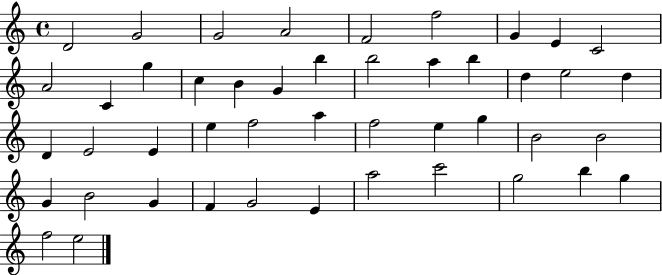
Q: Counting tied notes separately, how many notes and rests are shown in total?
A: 46